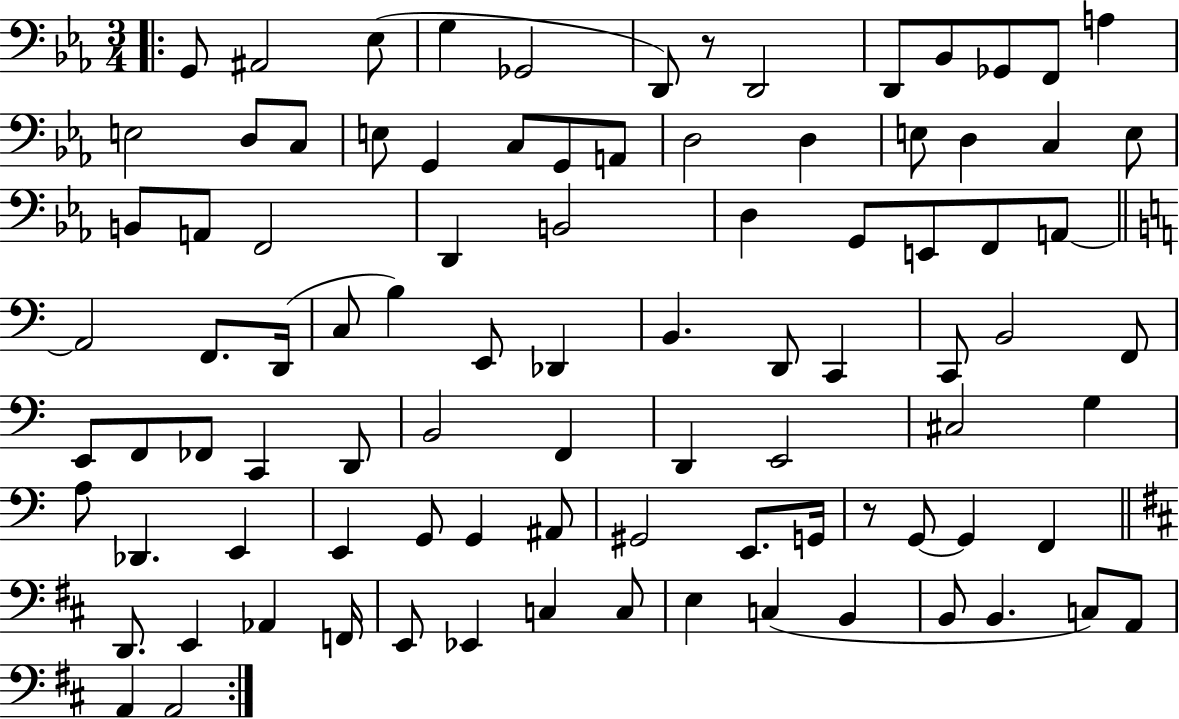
G2/e A#2/h Eb3/e G3/q Gb2/h D2/e R/e D2/h D2/e Bb2/e Gb2/e F2/e A3/q E3/h D3/e C3/e E3/e G2/q C3/e G2/e A2/e D3/h D3/q E3/e D3/q C3/q E3/e B2/e A2/e F2/h D2/q B2/h D3/q G2/e E2/e F2/e A2/e A2/h F2/e. D2/s C3/e B3/q E2/e Db2/q B2/q. D2/e C2/q C2/e B2/h F2/e E2/e F2/e Fb2/e C2/q D2/e B2/h F2/q D2/q E2/h C#3/h G3/q A3/e Db2/q. E2/q E2/q G2/e G2/q A#2/e G#2/h E2/e. G2/s R/e G2/e G2/q F2/q D2/e. E2/q Ab2/q F2/s E2/e Eb2/q C3/q C3/e E3/q C3/q B2/q B2/e B2/q. C3/e A2/e A2/q A2/h